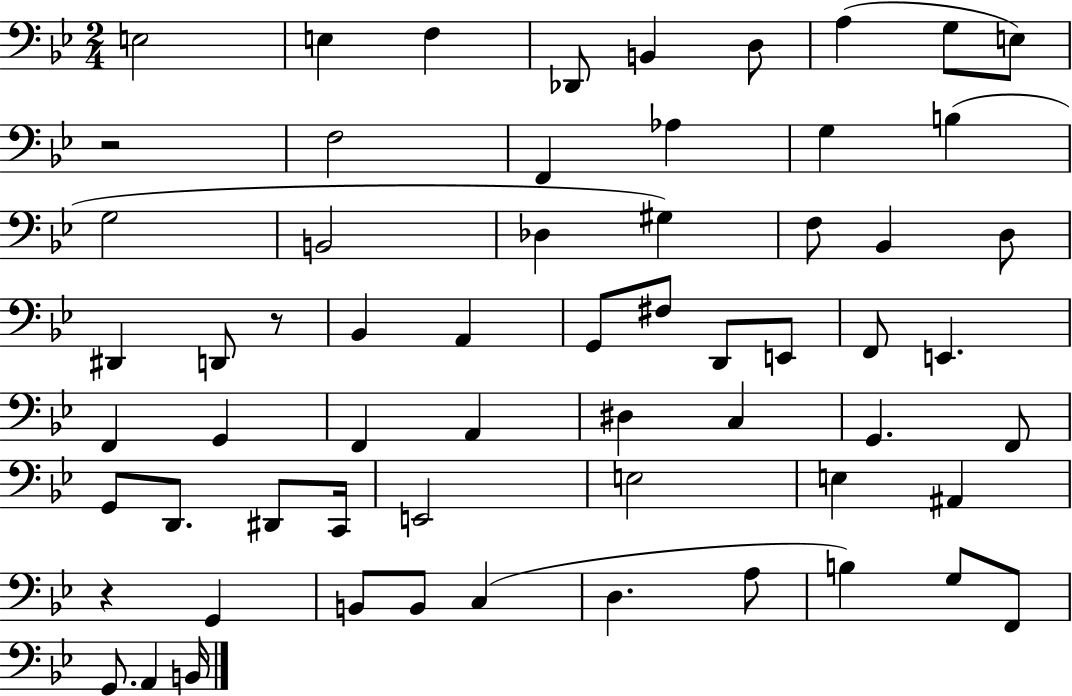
{
  \clef bass
  \numericTimeSignature
  \time 2/4
  \key bes \major
  e2 | e4 f4 | des,8 b,4 d8 | a4( g8 e8) | \break r2 | f2 | f,4 aes4 | g4 b4( | \break g2 | b,2 | des4 gis4) | f8 bes,4 d8 | \break dis,4 d,8 r8 | bes,4 a,4 | g,8 fis8 d,8 e,8 | f,8 e,4. | \break f,4 g,4 | f,4 a,4 | dis4 c4 | g,4. f,8 | \break g,8 d,8. dis,8 c,16 | e,2 | e2 | e4 ais,4 | \break r4 g,4 | b,8 b,8 c4( | d4. a8 | b4) g8 f,8 | \break g,8. a,4 b,16 | \bar "|."
}